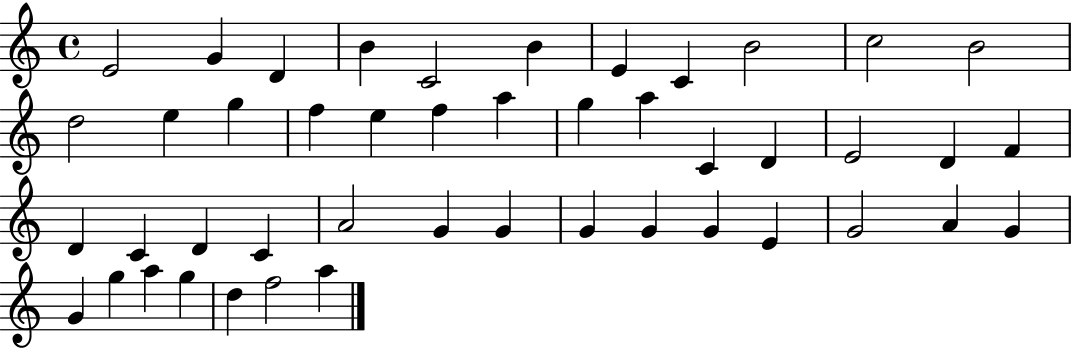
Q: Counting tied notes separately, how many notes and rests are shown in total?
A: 46